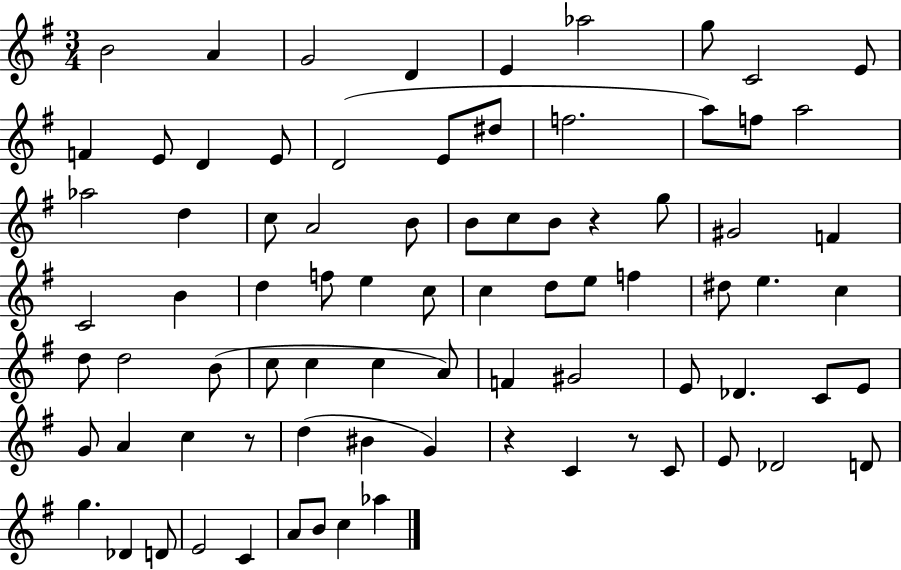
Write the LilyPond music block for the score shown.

{
  \clef treble
  \numericTimeSignature
  \time 3/4
  \key g \major
  b'2 a'4 | g'2 d'4 | e'4 aes''2 | g''8 c'2 e'8 | \break f'4 e'8 d'4 e'8 | d'2( e'8 dis''8 | f''2. | a''8) f''8 a''2 | \break aes''2 d''4 | c''8 a'2 b'8 | b'8 c''8 b'8 r4 g''8 | gis'2 f'4 | \break c'2 b'4 | d''4 f''8 e''4 c''8 | c''4 d''8 e''8 f''4 | dis''8 e''4. c''4 | \break d''8 d''2 b'8( | c''8 c''4 c''4 a'8) | f'4 gis'2 | e'8 des'4. c'8 e'8 | \break g'8 a'4 c''4 r8 | d''4( bis'4 g'4) | r4 c'4 r8 c'8 | e'8 des'2 d'8 | \break g''4. des'4 d'8 | e'2 c'4 | a'8 b'8 c''4 aes''4 | \bar "|."
}